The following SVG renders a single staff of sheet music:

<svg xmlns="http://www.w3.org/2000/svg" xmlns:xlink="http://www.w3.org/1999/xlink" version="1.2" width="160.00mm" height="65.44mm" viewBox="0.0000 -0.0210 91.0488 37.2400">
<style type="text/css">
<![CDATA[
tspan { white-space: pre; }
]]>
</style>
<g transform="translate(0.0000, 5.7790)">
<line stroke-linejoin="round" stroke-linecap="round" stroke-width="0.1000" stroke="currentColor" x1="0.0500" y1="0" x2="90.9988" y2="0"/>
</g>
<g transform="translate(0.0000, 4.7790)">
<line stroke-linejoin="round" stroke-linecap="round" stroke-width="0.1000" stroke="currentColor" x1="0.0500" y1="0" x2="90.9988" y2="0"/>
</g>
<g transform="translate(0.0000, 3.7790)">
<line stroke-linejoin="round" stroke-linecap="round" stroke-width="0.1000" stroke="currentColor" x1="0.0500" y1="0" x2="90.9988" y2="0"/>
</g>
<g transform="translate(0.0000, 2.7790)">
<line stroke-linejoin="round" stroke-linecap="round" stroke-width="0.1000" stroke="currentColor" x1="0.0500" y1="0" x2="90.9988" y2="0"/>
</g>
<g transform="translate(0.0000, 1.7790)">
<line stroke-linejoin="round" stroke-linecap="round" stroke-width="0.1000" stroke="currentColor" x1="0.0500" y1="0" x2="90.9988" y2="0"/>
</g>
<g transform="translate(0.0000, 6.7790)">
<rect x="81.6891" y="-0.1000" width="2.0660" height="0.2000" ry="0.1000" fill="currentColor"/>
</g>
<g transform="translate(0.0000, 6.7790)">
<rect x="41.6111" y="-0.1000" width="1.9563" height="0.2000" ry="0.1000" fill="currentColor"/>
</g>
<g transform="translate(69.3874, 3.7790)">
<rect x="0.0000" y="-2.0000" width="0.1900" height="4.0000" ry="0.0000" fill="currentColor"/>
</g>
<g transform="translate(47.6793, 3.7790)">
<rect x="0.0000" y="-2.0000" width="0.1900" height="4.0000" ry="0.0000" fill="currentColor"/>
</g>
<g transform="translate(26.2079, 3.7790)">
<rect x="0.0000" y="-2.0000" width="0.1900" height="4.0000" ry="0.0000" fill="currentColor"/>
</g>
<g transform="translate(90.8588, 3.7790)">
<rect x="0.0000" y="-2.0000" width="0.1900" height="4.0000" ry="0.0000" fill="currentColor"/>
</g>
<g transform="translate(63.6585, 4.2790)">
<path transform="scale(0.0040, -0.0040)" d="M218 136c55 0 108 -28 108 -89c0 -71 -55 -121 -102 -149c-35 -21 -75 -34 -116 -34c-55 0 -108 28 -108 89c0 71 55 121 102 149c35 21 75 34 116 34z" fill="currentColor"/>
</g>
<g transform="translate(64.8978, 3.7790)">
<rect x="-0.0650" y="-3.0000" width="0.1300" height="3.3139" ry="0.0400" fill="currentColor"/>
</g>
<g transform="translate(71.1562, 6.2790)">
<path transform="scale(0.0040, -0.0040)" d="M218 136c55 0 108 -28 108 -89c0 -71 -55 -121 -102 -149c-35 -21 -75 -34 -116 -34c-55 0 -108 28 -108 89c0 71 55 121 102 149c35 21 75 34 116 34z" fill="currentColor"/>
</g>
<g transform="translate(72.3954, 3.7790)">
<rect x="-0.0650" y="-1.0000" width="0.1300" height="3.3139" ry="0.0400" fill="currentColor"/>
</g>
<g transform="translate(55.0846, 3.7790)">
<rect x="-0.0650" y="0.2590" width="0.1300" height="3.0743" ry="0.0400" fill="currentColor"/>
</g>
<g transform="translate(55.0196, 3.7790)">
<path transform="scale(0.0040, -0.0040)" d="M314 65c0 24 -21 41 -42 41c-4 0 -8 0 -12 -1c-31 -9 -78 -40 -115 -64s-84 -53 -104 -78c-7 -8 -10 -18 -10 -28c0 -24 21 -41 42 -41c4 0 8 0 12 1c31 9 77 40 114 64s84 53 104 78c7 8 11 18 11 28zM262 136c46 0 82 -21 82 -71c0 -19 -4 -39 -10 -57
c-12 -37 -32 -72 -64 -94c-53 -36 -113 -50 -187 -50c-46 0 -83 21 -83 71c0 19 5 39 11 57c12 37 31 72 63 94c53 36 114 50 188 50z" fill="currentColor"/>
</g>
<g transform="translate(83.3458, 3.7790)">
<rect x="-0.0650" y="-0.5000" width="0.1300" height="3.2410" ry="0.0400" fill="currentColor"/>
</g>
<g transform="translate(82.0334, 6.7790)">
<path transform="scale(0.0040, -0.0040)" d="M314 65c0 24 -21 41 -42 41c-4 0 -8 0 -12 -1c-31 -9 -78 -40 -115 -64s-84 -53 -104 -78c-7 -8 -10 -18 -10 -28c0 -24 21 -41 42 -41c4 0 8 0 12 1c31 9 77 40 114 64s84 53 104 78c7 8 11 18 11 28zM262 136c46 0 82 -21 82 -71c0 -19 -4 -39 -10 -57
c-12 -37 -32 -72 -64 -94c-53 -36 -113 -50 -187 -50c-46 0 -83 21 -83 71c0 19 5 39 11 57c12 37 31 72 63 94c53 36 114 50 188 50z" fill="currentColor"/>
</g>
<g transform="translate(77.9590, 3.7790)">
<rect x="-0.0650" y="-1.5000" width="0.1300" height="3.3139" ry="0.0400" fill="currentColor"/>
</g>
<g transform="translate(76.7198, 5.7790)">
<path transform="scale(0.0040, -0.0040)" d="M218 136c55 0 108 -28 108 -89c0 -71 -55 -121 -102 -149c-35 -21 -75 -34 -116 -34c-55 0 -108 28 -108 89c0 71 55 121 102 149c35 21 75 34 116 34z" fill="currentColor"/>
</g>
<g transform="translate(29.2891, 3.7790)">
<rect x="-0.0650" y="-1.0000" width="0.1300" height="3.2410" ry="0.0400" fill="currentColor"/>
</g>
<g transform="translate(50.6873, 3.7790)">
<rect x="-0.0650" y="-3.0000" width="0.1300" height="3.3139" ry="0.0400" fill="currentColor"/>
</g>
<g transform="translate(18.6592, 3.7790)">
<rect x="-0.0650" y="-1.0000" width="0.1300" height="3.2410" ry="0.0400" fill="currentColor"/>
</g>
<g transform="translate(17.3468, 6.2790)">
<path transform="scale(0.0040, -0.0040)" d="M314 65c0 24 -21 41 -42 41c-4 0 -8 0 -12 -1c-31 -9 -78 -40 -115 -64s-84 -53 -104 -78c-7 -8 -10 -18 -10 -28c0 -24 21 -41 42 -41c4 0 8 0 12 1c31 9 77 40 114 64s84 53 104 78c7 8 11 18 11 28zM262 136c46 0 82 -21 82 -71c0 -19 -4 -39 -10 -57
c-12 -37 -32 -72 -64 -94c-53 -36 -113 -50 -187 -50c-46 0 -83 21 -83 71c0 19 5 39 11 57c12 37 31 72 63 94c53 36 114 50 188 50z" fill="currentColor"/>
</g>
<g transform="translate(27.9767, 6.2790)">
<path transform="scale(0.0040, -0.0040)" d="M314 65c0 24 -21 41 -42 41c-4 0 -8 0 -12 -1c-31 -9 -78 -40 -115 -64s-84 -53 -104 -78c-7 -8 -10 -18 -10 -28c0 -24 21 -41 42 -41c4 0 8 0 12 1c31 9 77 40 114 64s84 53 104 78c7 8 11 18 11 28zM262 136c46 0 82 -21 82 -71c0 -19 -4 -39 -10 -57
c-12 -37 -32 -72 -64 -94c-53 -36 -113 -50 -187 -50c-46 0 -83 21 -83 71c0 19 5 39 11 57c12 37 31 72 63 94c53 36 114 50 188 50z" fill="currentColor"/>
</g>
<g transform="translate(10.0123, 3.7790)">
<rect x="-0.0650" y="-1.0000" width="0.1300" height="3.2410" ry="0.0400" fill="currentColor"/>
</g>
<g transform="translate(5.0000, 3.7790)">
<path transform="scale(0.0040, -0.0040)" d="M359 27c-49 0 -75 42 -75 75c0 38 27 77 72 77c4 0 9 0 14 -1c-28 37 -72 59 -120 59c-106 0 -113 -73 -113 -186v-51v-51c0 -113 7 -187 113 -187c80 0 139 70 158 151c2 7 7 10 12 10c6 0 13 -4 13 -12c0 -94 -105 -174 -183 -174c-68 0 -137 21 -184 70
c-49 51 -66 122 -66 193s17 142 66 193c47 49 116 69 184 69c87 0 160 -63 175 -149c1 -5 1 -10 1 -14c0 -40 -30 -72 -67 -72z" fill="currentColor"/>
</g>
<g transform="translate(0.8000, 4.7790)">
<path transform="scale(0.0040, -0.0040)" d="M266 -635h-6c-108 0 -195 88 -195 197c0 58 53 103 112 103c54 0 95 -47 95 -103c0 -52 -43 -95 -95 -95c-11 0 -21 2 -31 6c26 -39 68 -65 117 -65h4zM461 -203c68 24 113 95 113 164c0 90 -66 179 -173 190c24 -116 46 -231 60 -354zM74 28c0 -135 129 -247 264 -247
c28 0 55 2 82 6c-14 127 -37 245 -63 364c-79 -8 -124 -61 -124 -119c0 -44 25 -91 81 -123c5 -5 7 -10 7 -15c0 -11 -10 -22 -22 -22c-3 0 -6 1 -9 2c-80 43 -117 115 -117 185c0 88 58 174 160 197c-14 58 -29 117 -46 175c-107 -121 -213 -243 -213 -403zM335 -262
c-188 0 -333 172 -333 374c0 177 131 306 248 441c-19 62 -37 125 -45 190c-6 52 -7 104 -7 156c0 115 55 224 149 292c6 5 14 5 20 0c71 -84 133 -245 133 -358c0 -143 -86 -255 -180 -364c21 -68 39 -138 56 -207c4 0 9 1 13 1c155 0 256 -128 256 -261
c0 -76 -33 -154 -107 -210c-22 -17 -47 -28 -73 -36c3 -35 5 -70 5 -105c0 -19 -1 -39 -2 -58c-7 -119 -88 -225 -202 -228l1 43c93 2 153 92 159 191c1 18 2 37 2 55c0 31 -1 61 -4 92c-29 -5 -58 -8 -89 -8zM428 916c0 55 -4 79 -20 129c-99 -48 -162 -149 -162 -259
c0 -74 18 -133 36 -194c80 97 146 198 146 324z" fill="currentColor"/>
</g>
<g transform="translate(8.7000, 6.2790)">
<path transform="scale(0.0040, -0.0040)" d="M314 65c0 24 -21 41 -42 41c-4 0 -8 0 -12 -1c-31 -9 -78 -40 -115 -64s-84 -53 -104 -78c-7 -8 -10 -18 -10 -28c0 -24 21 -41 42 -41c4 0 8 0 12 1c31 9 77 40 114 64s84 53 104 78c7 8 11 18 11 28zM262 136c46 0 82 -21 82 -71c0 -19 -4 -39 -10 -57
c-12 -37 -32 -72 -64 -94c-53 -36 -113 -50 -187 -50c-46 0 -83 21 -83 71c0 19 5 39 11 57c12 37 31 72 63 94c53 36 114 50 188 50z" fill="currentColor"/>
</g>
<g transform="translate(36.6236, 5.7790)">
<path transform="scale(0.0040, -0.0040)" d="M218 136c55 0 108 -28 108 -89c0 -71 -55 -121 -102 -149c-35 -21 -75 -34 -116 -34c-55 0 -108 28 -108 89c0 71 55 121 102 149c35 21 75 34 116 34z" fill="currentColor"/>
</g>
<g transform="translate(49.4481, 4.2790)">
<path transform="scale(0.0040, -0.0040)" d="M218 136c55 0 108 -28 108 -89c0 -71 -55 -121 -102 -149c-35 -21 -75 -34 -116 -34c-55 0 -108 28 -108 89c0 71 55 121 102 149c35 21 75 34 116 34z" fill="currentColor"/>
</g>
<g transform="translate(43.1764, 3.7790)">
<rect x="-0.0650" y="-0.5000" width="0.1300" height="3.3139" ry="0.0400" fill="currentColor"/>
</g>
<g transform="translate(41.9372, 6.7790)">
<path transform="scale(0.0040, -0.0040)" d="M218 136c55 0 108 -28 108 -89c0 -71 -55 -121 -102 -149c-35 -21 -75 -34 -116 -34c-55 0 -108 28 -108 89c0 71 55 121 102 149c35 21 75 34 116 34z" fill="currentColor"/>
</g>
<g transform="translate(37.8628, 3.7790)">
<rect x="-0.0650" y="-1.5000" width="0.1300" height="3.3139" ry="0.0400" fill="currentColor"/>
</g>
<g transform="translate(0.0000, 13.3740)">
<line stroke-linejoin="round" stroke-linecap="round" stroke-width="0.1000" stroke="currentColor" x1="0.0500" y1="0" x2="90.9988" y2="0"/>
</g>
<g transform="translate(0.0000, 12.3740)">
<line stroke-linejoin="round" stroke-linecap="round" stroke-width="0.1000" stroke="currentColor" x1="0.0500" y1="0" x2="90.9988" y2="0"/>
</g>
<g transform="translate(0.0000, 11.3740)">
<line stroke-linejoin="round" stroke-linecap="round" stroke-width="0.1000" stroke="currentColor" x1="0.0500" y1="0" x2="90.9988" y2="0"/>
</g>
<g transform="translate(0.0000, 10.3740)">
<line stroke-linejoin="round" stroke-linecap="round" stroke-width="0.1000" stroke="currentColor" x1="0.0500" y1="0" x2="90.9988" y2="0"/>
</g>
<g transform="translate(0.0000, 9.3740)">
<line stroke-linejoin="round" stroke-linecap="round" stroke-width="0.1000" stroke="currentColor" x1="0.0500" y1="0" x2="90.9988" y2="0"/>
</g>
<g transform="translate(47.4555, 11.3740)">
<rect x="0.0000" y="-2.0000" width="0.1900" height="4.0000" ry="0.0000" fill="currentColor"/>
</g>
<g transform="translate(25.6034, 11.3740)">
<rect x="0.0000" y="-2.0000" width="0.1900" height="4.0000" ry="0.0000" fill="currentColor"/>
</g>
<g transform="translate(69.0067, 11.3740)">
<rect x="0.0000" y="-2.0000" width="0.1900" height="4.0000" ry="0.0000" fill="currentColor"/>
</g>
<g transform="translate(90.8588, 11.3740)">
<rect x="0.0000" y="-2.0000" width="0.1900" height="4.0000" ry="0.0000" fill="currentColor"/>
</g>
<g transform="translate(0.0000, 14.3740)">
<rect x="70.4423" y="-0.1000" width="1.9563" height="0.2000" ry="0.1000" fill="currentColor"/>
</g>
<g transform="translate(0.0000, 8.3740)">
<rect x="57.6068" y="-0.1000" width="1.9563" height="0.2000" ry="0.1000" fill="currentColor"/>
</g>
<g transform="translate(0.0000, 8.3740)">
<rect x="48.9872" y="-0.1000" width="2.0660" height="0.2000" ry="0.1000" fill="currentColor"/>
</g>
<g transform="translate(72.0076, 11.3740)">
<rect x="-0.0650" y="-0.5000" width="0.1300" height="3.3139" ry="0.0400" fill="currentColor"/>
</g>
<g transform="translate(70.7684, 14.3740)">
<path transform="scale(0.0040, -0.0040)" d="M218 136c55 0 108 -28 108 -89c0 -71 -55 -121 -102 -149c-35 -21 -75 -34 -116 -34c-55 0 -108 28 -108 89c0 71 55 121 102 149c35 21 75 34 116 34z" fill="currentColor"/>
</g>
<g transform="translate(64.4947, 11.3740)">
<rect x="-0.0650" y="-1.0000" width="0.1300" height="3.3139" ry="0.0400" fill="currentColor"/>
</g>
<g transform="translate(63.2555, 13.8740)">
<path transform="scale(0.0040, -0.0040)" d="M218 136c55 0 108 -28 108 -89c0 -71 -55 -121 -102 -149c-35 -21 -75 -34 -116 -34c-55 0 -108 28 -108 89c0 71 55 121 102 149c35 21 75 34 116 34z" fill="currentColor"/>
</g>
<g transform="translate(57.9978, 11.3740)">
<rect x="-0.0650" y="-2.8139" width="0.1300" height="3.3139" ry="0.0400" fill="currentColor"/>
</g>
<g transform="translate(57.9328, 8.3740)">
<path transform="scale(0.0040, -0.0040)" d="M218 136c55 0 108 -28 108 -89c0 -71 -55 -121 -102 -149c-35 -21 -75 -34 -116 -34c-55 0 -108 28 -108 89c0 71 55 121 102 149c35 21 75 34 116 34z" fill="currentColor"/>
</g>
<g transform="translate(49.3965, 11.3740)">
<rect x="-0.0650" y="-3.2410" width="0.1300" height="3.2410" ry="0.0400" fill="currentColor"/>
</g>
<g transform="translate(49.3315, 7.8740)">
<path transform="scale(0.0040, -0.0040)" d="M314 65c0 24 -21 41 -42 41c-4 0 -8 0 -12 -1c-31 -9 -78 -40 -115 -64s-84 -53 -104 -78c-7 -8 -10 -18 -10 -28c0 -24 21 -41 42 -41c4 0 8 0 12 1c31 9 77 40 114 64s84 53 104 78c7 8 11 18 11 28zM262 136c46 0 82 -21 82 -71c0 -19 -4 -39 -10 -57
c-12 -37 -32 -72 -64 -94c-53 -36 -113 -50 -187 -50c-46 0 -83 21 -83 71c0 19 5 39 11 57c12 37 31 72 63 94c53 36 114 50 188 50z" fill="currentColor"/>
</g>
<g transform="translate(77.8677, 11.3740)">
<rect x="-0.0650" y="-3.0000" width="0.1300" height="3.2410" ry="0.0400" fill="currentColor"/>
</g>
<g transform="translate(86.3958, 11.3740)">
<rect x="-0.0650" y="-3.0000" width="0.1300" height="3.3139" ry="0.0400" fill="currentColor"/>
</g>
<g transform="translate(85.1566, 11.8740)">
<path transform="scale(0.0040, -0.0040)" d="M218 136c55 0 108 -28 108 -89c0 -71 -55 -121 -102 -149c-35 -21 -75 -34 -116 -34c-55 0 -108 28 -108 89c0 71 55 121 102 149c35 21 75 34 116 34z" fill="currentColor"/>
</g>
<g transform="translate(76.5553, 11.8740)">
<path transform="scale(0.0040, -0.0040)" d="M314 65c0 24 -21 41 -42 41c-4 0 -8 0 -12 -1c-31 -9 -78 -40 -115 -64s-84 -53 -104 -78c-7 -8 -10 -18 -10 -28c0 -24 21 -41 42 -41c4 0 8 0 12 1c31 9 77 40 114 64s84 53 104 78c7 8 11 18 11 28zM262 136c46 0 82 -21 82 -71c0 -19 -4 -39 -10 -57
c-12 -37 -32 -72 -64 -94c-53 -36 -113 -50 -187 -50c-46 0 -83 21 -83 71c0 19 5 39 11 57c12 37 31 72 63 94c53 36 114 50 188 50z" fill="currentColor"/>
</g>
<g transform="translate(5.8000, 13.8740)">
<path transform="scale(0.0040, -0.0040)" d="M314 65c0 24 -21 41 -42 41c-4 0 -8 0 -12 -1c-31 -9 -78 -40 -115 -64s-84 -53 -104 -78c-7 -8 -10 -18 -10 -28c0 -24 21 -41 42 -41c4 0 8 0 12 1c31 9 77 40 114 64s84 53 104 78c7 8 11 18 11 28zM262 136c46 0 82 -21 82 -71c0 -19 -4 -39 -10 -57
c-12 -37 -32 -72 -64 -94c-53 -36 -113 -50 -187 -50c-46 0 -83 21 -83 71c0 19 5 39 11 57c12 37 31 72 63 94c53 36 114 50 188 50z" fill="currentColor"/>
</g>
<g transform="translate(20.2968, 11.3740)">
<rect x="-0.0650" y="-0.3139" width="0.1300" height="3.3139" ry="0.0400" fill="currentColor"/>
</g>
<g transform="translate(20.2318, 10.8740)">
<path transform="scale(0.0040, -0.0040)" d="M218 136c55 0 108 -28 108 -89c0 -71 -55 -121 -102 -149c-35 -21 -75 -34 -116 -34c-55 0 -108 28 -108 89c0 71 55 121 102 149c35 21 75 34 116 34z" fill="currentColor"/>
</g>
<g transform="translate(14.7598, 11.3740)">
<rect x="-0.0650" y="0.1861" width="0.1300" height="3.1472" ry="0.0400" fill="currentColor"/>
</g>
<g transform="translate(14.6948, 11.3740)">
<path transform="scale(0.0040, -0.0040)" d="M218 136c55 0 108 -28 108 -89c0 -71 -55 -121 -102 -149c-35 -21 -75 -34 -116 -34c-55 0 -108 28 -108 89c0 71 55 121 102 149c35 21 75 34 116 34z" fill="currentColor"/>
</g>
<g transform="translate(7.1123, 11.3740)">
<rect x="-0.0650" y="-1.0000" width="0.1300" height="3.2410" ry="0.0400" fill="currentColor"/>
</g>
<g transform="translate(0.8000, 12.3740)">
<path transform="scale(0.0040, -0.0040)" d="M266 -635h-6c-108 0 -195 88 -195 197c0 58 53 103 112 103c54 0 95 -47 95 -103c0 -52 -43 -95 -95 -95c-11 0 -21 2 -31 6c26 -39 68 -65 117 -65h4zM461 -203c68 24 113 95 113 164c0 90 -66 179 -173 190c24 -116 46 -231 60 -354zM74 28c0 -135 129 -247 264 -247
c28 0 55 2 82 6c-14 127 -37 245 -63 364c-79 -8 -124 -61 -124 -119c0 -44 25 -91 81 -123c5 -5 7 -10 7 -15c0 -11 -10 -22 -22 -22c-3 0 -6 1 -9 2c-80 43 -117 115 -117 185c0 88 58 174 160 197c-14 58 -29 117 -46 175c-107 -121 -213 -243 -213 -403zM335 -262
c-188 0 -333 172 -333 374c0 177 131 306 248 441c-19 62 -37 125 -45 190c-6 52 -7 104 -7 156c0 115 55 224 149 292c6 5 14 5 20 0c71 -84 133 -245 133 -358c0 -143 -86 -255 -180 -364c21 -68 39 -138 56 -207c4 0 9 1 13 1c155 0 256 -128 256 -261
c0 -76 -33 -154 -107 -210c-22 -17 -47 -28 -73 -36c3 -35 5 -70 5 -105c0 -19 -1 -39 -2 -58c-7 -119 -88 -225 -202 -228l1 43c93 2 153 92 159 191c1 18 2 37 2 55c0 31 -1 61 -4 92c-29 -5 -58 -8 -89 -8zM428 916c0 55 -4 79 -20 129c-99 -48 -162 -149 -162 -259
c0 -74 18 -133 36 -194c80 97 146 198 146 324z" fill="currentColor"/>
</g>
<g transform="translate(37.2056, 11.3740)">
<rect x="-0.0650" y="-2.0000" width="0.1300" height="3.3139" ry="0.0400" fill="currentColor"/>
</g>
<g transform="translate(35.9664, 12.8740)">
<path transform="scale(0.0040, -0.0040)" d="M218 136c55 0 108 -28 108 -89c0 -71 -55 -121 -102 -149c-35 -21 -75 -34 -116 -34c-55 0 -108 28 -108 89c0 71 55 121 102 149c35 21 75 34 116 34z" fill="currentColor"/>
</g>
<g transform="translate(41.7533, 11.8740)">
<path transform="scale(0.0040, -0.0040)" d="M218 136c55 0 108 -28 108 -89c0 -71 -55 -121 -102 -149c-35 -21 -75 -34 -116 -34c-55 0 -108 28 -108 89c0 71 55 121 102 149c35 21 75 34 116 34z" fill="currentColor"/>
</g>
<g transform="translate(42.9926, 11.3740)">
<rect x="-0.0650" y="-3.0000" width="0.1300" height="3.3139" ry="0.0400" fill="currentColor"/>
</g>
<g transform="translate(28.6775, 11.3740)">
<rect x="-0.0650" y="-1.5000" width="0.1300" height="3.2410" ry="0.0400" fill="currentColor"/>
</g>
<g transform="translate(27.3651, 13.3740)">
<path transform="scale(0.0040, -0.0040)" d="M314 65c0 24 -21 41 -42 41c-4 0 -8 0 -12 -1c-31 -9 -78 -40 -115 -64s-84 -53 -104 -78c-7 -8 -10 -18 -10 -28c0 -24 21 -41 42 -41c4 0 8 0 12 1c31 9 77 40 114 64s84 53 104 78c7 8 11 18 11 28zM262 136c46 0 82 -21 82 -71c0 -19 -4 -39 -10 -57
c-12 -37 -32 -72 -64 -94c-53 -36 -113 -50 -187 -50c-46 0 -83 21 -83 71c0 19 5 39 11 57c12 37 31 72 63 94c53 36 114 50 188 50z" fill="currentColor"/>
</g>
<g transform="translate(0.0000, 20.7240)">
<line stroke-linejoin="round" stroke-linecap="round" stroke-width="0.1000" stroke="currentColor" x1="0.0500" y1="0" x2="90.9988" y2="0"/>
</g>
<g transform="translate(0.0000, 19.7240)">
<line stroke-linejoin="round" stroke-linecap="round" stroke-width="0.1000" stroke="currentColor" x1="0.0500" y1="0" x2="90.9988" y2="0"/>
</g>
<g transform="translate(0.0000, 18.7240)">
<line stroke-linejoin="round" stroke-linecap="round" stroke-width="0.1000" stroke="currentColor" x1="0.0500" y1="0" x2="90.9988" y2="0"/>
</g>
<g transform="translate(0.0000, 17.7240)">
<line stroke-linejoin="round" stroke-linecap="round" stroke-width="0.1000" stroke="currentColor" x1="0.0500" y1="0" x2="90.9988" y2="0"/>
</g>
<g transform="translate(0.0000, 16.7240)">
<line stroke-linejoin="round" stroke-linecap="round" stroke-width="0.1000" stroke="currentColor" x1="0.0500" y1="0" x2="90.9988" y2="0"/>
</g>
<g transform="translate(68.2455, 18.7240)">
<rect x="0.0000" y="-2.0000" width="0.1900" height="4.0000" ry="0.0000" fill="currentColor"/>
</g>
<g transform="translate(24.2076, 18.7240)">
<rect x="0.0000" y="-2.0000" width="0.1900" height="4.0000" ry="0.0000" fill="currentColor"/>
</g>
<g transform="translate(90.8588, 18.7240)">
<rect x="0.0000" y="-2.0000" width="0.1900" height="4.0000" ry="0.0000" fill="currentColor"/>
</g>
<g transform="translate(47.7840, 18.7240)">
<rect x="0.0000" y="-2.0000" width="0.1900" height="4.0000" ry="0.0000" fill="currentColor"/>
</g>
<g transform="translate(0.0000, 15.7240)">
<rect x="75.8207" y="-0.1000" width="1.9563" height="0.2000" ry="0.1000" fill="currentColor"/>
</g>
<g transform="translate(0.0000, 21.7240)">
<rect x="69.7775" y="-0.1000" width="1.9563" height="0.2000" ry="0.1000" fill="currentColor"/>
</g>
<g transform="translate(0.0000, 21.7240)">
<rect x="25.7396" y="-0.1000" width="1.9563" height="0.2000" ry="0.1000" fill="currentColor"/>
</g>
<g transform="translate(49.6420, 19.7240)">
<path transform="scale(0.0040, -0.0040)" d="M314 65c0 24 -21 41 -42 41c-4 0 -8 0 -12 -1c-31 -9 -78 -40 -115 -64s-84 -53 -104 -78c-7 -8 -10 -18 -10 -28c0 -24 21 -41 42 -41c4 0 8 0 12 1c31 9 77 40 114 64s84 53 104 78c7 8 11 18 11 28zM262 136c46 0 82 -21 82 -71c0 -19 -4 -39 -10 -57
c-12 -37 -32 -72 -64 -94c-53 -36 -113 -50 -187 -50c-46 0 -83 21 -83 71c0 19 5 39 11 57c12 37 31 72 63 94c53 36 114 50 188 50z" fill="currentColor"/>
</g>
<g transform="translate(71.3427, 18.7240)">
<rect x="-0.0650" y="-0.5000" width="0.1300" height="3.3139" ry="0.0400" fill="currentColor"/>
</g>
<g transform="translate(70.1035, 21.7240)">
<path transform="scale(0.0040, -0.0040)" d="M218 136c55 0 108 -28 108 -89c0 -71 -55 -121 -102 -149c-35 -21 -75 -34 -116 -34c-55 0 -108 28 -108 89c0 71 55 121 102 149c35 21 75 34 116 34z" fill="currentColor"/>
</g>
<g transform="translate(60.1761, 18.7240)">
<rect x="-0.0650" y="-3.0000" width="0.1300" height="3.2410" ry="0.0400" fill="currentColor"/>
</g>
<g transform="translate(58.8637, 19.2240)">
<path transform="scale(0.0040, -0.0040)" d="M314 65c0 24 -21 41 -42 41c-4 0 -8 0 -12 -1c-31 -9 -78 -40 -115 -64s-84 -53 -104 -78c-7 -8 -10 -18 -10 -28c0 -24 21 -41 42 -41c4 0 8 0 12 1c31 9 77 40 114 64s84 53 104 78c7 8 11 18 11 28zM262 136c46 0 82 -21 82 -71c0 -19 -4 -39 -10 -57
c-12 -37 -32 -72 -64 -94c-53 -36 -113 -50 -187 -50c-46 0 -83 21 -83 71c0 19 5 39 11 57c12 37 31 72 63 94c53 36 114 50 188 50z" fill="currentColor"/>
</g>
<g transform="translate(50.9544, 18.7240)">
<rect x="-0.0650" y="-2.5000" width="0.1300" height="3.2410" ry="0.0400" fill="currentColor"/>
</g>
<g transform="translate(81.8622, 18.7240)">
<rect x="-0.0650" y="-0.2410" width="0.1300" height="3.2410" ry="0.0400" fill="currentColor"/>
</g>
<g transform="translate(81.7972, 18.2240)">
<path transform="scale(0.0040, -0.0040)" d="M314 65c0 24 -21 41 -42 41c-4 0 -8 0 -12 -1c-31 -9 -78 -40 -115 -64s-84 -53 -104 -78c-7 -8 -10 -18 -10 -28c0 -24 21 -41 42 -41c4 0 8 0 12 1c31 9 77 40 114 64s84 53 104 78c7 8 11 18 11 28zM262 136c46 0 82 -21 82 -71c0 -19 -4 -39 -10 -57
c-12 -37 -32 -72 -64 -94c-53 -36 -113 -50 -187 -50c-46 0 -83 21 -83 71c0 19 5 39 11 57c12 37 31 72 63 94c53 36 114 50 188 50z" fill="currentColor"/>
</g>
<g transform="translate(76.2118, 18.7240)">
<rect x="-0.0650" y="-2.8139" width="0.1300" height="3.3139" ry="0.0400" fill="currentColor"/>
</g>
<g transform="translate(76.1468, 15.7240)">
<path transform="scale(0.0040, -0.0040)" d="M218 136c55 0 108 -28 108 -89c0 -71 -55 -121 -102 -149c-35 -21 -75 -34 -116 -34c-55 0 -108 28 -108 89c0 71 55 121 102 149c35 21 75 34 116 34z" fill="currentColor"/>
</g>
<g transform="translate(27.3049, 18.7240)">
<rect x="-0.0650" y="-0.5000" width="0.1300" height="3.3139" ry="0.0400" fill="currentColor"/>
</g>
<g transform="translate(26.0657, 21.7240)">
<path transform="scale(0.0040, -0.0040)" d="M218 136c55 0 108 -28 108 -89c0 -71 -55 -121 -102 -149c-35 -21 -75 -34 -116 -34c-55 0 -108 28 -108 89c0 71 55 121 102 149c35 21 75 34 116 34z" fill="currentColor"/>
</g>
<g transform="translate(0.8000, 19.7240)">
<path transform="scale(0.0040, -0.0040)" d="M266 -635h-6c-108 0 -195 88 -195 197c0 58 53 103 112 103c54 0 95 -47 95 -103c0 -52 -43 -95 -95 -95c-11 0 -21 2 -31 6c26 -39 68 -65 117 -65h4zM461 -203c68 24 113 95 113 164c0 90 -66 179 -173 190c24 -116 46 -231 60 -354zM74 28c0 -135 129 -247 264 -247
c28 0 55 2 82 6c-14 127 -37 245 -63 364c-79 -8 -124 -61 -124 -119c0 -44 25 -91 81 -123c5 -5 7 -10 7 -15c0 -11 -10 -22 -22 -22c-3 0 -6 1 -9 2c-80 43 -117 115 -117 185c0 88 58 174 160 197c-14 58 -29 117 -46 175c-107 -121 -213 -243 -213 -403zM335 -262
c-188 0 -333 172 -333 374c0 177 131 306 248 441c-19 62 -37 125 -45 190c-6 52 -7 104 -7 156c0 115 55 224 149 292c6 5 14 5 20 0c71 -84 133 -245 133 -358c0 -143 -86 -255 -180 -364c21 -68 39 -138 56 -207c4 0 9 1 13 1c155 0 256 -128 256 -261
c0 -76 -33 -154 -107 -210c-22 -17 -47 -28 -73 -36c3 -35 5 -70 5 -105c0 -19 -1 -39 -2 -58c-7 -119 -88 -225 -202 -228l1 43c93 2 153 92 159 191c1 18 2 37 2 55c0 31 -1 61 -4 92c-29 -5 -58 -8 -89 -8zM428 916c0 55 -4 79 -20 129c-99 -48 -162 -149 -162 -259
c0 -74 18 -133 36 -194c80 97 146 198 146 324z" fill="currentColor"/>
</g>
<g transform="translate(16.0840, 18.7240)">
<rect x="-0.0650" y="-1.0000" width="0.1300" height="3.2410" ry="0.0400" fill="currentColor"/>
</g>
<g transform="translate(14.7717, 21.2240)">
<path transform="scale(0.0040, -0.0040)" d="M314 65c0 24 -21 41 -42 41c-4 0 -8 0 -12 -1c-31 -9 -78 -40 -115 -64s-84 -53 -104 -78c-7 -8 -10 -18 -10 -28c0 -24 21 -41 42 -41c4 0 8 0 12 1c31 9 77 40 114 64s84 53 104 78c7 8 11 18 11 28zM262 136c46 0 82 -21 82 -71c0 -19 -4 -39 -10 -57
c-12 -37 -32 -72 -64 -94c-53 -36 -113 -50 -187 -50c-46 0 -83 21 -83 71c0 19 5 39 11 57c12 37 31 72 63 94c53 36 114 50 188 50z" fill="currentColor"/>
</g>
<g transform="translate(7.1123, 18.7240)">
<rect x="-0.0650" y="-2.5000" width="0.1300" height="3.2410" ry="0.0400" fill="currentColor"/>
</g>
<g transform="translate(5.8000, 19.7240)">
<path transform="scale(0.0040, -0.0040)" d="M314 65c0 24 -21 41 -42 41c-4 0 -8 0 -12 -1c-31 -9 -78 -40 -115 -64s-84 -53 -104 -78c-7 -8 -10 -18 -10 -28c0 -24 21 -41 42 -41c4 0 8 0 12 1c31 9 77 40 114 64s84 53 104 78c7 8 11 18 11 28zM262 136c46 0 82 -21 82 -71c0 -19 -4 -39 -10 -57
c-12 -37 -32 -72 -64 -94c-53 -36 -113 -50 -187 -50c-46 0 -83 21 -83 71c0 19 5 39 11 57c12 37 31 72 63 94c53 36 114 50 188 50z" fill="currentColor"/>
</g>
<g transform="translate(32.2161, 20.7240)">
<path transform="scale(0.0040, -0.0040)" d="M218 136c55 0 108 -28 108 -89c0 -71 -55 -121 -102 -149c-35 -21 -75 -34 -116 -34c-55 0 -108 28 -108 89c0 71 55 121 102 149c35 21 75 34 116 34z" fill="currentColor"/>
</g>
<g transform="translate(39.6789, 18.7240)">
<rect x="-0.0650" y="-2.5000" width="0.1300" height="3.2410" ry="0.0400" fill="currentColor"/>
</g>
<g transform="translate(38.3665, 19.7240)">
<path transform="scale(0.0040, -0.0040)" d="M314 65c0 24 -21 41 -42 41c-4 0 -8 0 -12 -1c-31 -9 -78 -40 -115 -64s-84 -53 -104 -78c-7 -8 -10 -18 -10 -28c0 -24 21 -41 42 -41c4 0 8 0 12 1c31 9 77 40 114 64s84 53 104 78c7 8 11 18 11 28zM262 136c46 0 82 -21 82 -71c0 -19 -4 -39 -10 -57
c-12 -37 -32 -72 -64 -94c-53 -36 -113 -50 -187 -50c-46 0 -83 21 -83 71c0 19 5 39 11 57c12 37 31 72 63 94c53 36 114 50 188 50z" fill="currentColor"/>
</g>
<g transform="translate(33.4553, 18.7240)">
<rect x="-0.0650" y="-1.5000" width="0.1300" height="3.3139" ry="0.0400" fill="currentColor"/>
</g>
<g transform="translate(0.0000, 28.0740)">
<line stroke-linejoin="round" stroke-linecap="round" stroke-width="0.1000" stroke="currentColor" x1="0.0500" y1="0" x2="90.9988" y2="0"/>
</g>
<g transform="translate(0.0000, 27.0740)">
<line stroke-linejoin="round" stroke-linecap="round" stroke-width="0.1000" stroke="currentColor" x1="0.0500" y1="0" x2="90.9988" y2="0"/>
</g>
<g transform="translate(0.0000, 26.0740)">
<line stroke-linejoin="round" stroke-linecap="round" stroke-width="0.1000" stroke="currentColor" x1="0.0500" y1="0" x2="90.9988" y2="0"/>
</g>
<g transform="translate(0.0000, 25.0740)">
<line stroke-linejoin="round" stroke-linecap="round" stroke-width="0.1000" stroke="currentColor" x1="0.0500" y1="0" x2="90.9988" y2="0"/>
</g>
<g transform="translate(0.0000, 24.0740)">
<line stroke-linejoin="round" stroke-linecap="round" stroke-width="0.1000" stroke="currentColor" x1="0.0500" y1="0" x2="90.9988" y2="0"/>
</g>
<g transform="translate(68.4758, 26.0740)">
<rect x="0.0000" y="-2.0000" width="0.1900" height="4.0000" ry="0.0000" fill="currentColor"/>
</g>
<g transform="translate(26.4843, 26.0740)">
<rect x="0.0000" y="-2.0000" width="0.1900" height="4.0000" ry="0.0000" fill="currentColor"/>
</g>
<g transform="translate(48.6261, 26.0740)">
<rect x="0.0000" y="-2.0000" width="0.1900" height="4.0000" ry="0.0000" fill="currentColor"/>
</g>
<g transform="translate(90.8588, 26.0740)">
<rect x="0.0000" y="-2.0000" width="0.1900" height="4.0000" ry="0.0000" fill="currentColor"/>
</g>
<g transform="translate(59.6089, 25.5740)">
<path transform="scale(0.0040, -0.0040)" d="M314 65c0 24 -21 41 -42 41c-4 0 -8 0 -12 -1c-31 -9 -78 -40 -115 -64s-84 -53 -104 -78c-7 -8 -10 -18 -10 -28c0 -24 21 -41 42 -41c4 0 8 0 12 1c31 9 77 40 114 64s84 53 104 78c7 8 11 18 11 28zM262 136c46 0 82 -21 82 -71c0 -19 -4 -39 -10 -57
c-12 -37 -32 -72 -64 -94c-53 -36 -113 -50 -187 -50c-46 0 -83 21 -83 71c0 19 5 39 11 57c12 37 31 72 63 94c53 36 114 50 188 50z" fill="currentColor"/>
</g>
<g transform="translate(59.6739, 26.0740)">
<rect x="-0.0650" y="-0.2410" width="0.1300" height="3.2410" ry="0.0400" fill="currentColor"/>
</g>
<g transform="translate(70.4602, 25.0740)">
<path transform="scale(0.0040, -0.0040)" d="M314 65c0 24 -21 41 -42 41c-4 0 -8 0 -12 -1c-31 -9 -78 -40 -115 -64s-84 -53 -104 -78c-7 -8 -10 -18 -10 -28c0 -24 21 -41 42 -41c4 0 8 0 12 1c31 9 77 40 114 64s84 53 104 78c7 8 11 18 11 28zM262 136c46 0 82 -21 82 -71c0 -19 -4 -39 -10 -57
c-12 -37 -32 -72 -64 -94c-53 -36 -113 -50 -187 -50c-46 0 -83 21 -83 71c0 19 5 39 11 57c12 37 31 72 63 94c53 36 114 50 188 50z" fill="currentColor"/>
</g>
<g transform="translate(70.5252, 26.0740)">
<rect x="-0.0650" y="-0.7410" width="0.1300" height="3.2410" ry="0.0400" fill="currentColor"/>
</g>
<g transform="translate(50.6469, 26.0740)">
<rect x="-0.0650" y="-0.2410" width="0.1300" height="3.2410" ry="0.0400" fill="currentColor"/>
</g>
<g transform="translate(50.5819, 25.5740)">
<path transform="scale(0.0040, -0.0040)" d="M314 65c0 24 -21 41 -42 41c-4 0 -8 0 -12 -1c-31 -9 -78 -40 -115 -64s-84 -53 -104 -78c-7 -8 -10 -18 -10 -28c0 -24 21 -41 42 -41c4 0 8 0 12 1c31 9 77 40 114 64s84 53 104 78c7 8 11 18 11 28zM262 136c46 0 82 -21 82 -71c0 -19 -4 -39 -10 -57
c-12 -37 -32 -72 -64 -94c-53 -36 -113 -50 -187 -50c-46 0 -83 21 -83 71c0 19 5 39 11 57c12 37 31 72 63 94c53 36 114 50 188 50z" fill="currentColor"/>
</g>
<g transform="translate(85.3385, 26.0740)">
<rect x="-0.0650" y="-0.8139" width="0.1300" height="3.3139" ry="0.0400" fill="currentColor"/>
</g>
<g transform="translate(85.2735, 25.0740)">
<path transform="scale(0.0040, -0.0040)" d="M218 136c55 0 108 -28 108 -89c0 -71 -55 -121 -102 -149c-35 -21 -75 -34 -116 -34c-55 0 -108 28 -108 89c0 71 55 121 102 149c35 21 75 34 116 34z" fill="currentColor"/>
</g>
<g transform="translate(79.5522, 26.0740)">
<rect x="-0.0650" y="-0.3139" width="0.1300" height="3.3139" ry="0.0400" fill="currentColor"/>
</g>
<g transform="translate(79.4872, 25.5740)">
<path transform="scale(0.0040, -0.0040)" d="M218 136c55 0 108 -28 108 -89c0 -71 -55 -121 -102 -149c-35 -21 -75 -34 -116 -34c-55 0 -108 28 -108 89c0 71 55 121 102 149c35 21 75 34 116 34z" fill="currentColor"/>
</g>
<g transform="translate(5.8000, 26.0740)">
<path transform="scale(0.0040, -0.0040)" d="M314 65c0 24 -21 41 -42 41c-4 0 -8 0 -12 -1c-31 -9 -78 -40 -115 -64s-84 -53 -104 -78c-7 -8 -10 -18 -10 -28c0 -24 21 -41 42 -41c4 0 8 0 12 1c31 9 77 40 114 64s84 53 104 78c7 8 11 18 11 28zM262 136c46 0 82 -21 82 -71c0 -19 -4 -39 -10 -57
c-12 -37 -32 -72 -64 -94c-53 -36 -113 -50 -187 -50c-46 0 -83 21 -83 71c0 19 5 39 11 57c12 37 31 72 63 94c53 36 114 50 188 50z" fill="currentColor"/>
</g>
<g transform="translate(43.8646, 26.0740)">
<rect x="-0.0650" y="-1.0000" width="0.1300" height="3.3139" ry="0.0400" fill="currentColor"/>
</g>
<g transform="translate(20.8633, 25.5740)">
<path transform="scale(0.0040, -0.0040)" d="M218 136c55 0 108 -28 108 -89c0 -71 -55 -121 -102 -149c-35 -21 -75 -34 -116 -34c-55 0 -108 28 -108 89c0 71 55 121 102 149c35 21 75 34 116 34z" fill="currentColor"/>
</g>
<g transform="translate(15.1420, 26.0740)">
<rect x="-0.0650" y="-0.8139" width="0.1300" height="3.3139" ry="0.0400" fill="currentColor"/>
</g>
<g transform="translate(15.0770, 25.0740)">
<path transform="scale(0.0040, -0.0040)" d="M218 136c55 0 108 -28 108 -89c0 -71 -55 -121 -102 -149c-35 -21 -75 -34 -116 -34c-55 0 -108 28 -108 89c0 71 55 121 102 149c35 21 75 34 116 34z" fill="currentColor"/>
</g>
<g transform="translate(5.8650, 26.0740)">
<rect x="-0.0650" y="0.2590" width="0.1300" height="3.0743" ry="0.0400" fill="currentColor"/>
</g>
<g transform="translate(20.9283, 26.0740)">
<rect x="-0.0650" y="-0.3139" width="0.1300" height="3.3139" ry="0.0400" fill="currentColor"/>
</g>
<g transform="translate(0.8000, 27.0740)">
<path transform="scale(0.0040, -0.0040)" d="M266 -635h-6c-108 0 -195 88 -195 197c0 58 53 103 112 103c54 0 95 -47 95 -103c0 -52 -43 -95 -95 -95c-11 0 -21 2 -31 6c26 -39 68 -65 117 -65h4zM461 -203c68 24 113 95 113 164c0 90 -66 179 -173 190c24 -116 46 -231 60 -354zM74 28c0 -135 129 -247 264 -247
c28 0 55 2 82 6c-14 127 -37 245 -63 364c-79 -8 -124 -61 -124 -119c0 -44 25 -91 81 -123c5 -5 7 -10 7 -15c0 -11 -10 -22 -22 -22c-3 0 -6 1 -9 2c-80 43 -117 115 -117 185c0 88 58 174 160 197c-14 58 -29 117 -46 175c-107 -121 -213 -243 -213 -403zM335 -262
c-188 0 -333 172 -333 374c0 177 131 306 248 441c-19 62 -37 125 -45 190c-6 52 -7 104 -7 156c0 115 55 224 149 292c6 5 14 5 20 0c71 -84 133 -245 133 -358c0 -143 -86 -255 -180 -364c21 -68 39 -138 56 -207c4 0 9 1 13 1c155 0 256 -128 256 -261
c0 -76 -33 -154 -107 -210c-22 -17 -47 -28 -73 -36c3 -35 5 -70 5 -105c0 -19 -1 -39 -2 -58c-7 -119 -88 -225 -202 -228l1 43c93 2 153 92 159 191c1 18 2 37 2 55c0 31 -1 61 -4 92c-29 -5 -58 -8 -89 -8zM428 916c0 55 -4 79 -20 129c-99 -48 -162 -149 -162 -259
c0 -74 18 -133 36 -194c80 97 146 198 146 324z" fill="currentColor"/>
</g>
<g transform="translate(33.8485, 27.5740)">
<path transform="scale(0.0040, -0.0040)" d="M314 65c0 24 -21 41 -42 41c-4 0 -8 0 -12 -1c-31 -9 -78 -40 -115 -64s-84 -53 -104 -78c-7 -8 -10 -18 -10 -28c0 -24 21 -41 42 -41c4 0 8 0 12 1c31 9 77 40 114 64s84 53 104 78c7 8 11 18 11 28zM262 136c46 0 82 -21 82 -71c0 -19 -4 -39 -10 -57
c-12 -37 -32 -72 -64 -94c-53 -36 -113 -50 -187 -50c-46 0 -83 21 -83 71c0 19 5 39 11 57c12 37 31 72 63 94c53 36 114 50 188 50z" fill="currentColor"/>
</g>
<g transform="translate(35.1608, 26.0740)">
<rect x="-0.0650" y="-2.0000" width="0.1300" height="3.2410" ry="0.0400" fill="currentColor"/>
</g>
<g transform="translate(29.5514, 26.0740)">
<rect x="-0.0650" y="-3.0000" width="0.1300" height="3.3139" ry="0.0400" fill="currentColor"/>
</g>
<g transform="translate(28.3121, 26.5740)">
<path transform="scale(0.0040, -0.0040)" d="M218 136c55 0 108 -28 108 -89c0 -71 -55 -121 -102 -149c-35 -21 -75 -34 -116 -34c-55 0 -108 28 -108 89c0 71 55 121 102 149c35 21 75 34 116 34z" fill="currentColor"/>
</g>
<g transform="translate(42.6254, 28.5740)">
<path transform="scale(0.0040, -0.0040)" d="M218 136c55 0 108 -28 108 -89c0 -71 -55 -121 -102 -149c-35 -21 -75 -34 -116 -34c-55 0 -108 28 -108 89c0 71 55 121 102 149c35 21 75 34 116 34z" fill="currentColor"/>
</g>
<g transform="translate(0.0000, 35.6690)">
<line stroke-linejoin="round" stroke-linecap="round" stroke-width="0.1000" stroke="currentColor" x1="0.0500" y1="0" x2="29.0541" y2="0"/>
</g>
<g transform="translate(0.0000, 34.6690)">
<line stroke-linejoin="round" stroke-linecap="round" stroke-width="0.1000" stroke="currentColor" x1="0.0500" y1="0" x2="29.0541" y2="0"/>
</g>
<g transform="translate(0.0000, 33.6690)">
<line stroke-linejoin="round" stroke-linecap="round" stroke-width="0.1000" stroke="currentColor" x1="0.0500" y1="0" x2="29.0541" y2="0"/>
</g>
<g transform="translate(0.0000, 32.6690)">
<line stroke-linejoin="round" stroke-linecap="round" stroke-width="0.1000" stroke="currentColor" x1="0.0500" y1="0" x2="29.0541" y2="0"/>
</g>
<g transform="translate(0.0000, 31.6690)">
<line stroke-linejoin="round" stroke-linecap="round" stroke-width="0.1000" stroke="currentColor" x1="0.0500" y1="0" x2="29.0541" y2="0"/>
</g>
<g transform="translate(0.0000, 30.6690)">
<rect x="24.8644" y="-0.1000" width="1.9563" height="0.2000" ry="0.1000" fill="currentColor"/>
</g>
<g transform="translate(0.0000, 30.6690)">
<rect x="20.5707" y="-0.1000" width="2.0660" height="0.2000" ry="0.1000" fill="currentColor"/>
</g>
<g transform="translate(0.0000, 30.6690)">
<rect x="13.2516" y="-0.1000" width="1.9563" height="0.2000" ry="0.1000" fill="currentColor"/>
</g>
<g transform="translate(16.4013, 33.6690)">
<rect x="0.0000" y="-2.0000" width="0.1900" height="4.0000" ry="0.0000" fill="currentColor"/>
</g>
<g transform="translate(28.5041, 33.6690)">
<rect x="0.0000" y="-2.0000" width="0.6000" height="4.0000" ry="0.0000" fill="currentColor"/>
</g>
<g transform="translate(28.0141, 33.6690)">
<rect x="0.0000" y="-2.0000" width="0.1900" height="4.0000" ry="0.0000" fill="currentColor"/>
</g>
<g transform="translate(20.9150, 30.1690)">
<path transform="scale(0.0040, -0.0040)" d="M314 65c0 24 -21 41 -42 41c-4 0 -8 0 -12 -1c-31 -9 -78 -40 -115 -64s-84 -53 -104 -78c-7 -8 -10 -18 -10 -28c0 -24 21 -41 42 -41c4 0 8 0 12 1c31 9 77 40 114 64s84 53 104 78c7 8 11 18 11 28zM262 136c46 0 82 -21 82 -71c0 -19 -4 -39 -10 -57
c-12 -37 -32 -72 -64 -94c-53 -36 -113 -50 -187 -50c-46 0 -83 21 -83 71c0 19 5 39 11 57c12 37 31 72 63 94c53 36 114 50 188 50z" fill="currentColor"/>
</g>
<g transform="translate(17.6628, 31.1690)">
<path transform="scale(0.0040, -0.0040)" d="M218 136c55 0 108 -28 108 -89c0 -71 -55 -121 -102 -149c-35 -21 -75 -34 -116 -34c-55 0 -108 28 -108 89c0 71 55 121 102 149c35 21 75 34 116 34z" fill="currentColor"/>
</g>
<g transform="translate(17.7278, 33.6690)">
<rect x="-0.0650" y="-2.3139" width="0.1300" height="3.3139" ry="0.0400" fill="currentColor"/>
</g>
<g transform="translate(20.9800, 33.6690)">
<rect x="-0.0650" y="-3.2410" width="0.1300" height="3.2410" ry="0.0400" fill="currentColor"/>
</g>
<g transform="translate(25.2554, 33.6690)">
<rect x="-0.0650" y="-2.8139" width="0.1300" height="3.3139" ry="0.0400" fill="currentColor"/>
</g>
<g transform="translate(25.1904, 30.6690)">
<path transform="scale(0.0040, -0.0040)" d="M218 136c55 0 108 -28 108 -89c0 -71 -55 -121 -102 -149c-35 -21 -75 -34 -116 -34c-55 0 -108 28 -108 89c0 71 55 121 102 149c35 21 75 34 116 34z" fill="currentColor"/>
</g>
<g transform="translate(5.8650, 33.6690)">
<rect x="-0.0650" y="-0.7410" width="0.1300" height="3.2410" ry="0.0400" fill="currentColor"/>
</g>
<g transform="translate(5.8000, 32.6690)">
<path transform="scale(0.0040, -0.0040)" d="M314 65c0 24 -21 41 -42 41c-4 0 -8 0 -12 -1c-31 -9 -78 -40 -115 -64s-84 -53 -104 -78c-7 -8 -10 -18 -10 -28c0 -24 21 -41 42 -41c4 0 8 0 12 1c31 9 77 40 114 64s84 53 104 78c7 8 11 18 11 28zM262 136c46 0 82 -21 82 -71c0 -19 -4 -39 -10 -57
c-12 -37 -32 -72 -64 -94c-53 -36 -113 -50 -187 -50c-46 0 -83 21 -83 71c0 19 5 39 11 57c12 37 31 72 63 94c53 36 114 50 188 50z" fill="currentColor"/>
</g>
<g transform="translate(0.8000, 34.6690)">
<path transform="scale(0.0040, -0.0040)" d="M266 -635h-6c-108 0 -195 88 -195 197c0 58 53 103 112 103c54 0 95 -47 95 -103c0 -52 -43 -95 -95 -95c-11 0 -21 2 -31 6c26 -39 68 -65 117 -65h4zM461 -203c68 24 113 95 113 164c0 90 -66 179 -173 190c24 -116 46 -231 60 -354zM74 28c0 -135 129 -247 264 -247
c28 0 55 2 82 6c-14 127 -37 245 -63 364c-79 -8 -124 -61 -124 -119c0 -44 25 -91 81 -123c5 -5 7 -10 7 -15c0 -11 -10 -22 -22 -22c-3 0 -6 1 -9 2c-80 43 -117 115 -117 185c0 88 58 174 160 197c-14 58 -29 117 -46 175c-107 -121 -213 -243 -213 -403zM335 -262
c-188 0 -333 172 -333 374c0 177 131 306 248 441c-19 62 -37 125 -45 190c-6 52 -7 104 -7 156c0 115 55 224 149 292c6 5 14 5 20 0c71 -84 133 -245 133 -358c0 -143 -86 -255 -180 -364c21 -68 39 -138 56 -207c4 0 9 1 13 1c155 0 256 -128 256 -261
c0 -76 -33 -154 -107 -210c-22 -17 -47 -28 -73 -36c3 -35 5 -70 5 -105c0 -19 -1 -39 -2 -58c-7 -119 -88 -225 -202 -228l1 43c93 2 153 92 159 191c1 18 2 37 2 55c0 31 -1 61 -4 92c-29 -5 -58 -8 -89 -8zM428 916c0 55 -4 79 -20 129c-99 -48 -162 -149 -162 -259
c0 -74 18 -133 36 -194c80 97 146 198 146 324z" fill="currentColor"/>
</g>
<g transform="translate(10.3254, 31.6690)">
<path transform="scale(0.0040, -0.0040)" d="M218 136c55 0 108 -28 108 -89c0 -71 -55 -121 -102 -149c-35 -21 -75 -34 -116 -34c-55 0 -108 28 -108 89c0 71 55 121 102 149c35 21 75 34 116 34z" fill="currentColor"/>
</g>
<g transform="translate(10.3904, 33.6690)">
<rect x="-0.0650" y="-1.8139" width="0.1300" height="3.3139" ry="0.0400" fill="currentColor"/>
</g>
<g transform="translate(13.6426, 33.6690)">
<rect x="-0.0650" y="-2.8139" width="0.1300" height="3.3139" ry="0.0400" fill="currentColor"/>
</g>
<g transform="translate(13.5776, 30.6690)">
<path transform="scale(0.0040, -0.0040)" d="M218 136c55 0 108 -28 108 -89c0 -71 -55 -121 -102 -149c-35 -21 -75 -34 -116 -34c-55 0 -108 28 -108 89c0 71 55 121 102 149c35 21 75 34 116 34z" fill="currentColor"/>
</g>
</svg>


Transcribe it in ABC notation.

X:1
T:
M:C
L:1/8
K:C
D4 D4 | D4 E2 C2 | A2 B4 A2 | D2 E2 C4 |
D4 B2 c2 | E4 F2 A2 | b4 a2 D2 | C2 A4 A2 |
G4 D4 | C2 E2 G4 | G4 A4 | C2 a2 c4 |
B4 d2 c2 | A2 F4 D2 | c4 c4 | d4 c2 d2 |
d4 f2 a2 | g2 b4 a2 |]